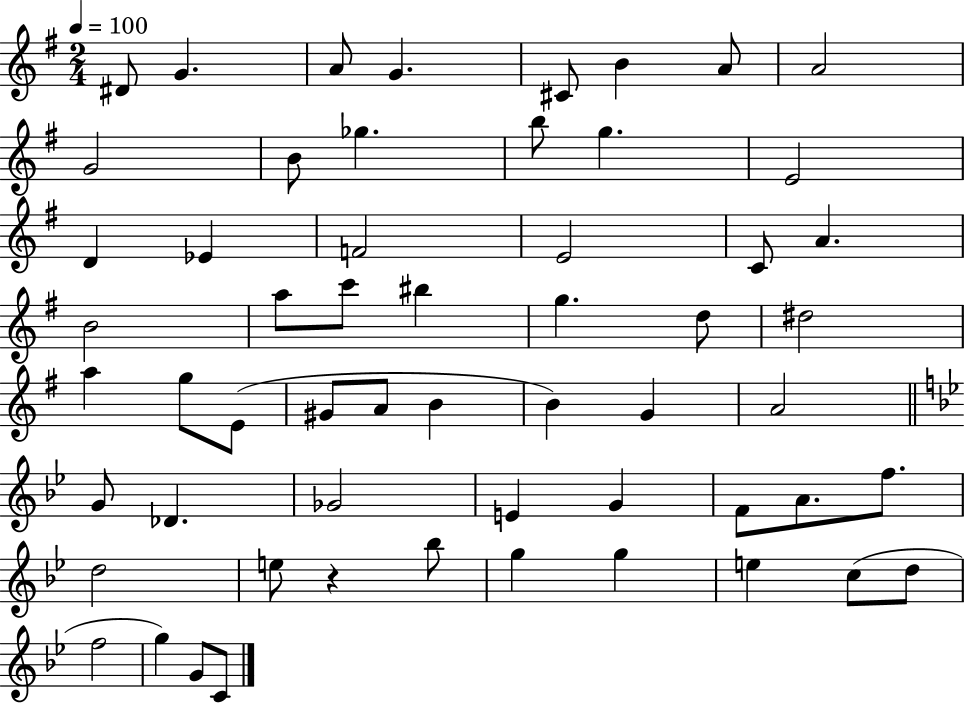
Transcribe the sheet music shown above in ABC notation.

X:1
T:
M:2/4
L:1/8
Q:1/4=100
K:G
^D G3 | A G3 | ^C B2 A | A4 |
G4 | B _g3 | b g3 | E4 |
D2 _E2 | =F4 | E4 | C A3 |
B4 | a c' ^b2 | g3 d | ^d4 |
a2 g (E | ^G A B2 | B2) G2 | A4 ||
K:Bb
G _D3 | _G4 | =E2 G2 | F A3/2 f3/2 |
d4 | =e z2 b | g2 g2 | =e2 (c d |
f4 | g2) G C |]